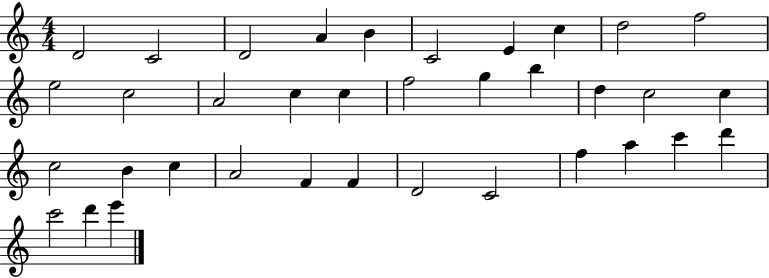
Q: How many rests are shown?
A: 0